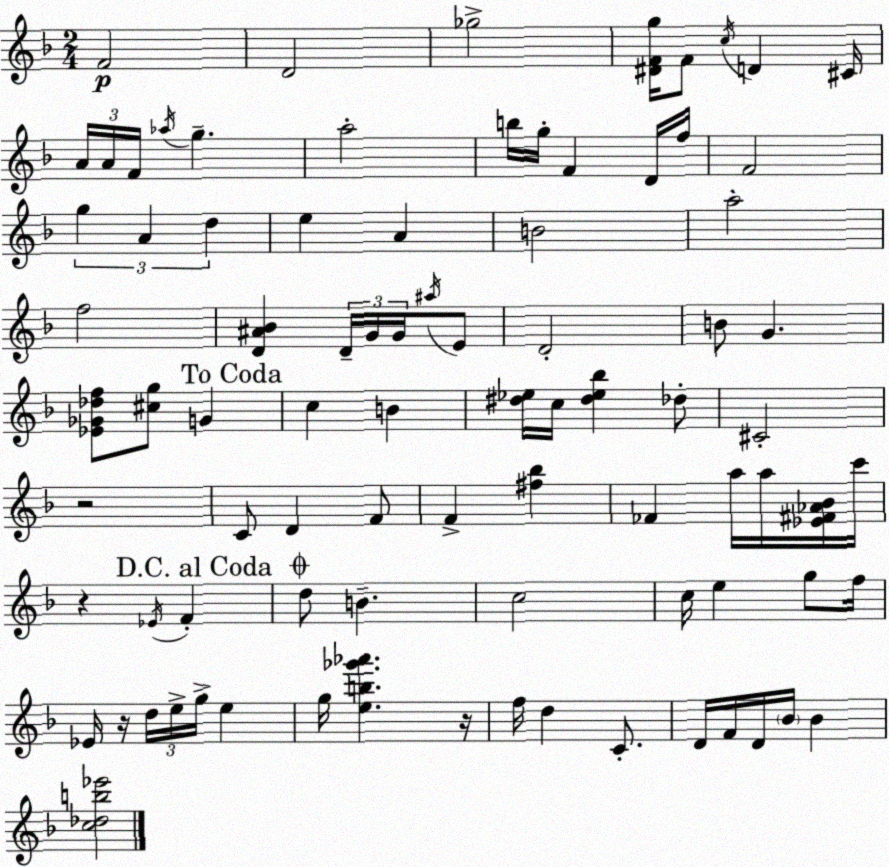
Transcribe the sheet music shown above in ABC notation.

X:1
T:
M:2/4
L:1/8
K:Dm
!p!F4 | D4 | !accent!_g4 | [^DFg]/2 F {/c/2} =D2 ^C/2 |
(3A/2 A/2 F/2 {/_a/2} !tenuto!g3 | .a4 | =b/2 .g/2 F2 D/2 f/2 | F4 |
(3g2 A2 d2 | e2 A2 | =B4 | .a4 |
f4 | [D^AB]2 (3!tenuto!D/2 G/2 G/2 {/^a/2} E | .D4 | =B G3 |
[_E_G_df] [^c=g] =G2 "^To Coda"| c2 =B2 | [^d_e]/2 c/2 [^d_eb]2 ._d | .^C4 |
z4 | C D2 F | !accent!F2 [^fb]2 | _F2 a/2 a/2 [_E^F_AB]/2 c'/2 |
z2 {/_E/2} .F2 "^D.C. al Coda"| !coda!d !tenuto!=B3 | c4 | c/2 e2 g f/2 |
_E/2 z/2 (3d/2 !accent!=e/2 !accent!g/2 =e2 | g/2 [e=b_g'_a']3 z/2 | f/2 d2 .C3/2 | D/2 F/2 D/2 B/2 B2 |
[c_d=b_e']4 |]